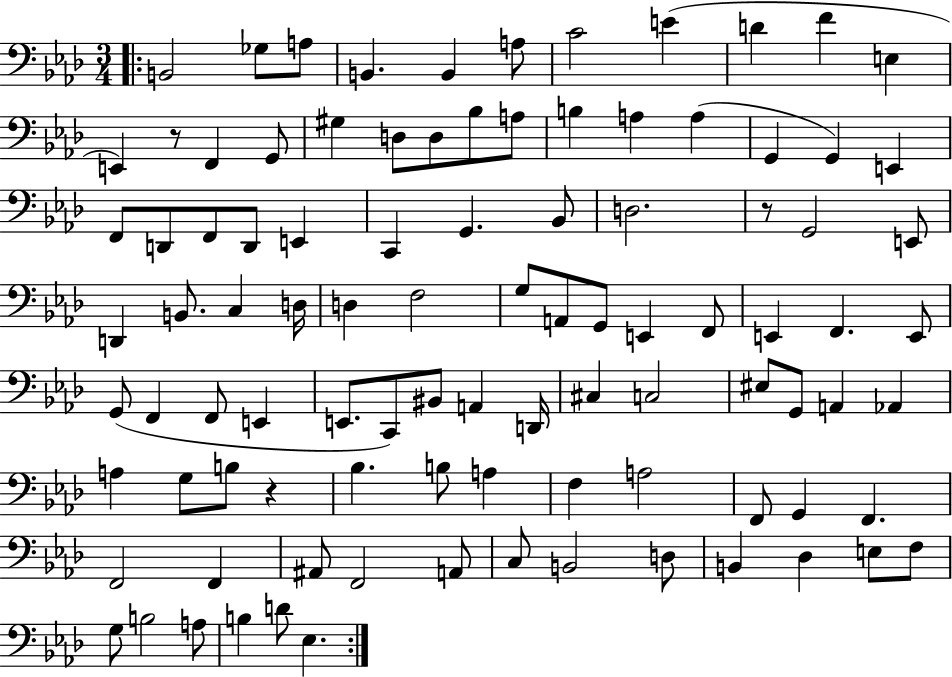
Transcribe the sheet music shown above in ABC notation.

X:1
T:
M:3/4
L:1/8
K:Ab clef=bass
|: =B,,4 _G, =A, | =B,,3 =B,,2 =A, | C4 (=E2 | =D2 F2 =E,2 |
=E,,2) z F,,2 G,, | ^G,2 =D, =D, B, =A, | =B,2 =A,2 (=A,2 | G,,2 G,,2) =E,,2 |
F,, =D,, F,, =D,, =E,,2 | C,,2 G,,3 B,, | =D,6 | z G,,4 =E,, |
=D,,2 =B,,3/2 C,2 =D,/2 | =D,2 F,4 | G, =A,, G,, =E,,2 F,, | =E,,2 F,,3 =E,, |
(G,, F,,2 F,, =E,,2 | =E,,3/2 C,,) ^B,, =A,,2 =D,,/2 | ^C,2 =C,4 | ^E, G,, =A,,2 _A,,2 |
=A,2 G, =B, z2 | B,3 =B, =A,2 | F,2 =A,4 | F,, G,,2 F,,3 |
F,,4 F,,2 | ^A,, F,,4 =A,, | C, =B,,4 =D, | =B,,2 D,2 =E, F, |
G, =B,4 =A, | =B,2 =D E,3 :|